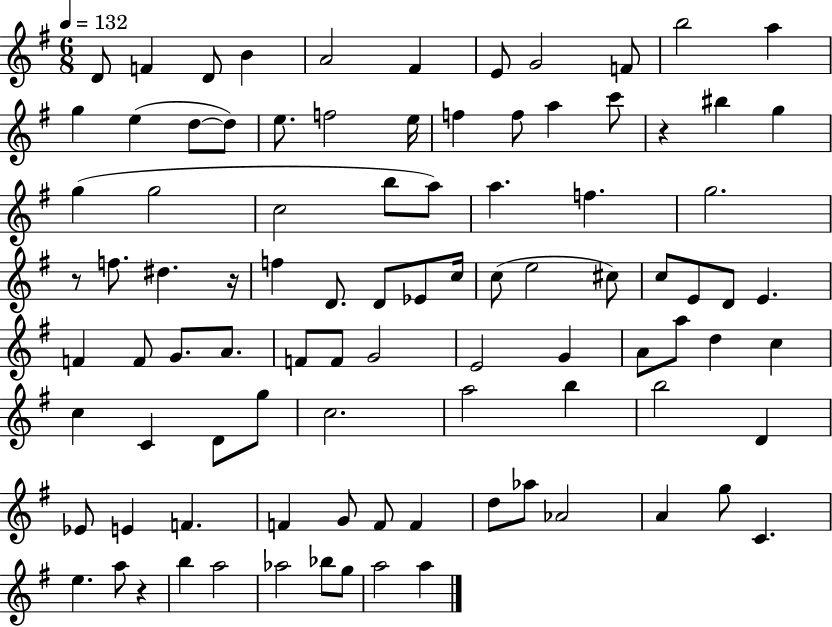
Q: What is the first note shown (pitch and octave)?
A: D4